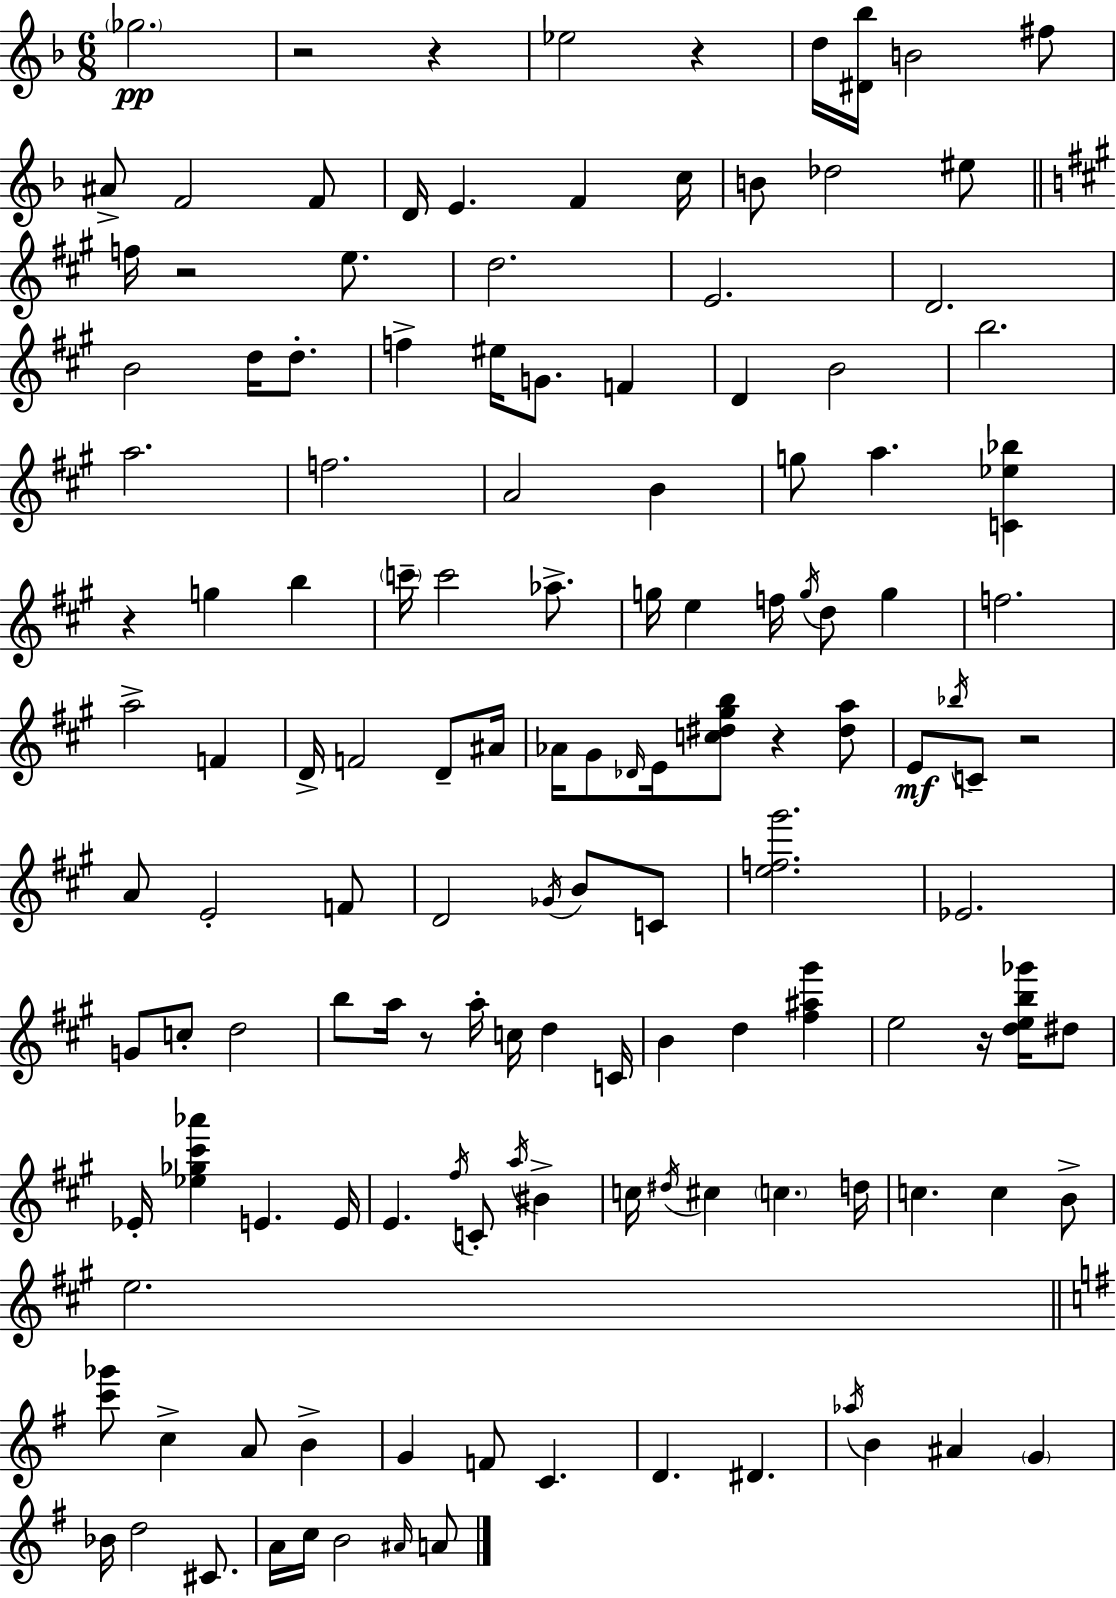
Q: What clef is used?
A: treble